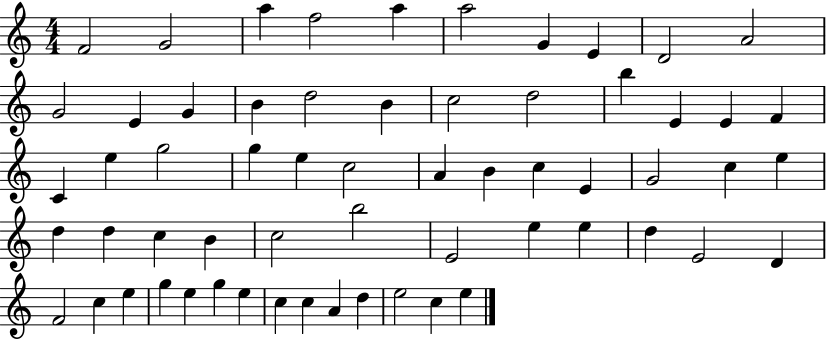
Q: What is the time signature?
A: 4/4